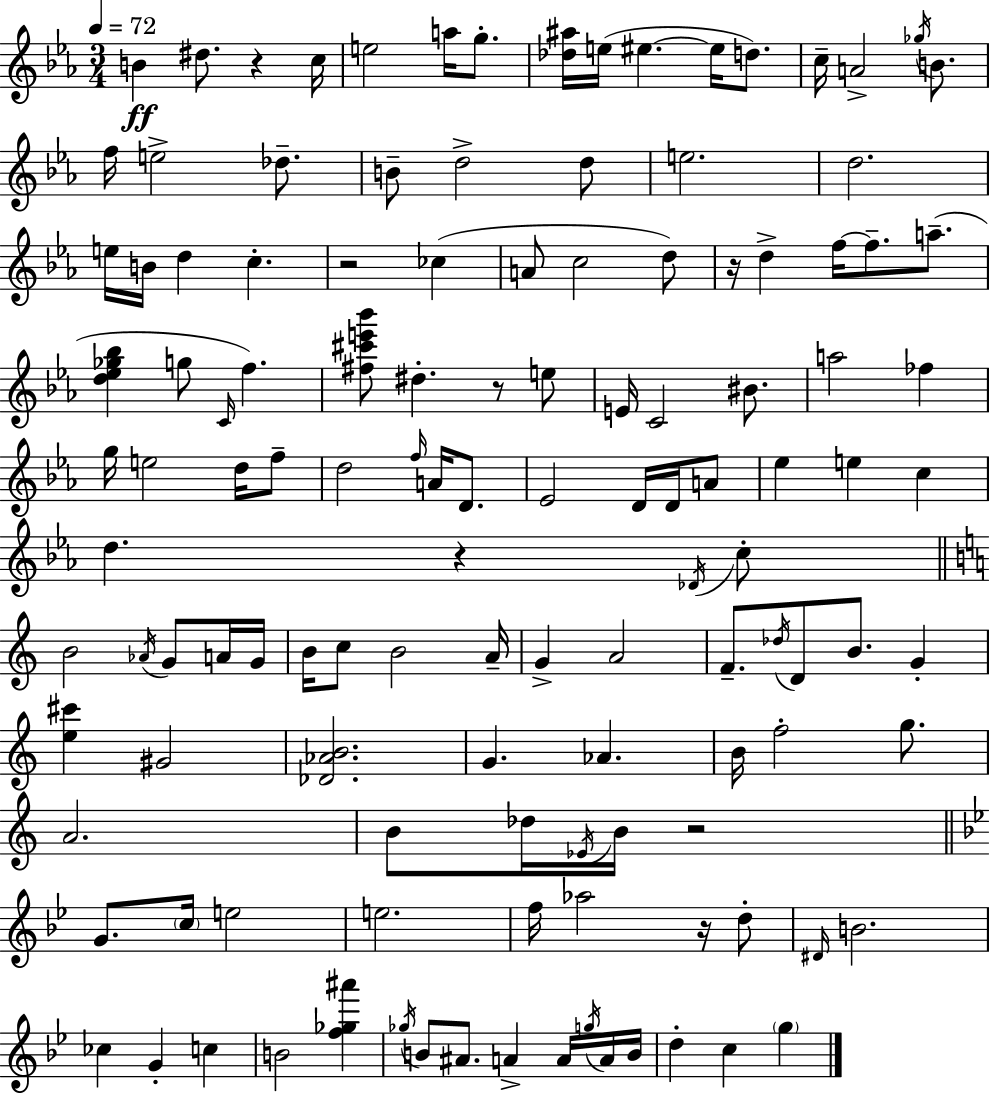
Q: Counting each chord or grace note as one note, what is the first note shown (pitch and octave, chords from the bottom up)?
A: B4